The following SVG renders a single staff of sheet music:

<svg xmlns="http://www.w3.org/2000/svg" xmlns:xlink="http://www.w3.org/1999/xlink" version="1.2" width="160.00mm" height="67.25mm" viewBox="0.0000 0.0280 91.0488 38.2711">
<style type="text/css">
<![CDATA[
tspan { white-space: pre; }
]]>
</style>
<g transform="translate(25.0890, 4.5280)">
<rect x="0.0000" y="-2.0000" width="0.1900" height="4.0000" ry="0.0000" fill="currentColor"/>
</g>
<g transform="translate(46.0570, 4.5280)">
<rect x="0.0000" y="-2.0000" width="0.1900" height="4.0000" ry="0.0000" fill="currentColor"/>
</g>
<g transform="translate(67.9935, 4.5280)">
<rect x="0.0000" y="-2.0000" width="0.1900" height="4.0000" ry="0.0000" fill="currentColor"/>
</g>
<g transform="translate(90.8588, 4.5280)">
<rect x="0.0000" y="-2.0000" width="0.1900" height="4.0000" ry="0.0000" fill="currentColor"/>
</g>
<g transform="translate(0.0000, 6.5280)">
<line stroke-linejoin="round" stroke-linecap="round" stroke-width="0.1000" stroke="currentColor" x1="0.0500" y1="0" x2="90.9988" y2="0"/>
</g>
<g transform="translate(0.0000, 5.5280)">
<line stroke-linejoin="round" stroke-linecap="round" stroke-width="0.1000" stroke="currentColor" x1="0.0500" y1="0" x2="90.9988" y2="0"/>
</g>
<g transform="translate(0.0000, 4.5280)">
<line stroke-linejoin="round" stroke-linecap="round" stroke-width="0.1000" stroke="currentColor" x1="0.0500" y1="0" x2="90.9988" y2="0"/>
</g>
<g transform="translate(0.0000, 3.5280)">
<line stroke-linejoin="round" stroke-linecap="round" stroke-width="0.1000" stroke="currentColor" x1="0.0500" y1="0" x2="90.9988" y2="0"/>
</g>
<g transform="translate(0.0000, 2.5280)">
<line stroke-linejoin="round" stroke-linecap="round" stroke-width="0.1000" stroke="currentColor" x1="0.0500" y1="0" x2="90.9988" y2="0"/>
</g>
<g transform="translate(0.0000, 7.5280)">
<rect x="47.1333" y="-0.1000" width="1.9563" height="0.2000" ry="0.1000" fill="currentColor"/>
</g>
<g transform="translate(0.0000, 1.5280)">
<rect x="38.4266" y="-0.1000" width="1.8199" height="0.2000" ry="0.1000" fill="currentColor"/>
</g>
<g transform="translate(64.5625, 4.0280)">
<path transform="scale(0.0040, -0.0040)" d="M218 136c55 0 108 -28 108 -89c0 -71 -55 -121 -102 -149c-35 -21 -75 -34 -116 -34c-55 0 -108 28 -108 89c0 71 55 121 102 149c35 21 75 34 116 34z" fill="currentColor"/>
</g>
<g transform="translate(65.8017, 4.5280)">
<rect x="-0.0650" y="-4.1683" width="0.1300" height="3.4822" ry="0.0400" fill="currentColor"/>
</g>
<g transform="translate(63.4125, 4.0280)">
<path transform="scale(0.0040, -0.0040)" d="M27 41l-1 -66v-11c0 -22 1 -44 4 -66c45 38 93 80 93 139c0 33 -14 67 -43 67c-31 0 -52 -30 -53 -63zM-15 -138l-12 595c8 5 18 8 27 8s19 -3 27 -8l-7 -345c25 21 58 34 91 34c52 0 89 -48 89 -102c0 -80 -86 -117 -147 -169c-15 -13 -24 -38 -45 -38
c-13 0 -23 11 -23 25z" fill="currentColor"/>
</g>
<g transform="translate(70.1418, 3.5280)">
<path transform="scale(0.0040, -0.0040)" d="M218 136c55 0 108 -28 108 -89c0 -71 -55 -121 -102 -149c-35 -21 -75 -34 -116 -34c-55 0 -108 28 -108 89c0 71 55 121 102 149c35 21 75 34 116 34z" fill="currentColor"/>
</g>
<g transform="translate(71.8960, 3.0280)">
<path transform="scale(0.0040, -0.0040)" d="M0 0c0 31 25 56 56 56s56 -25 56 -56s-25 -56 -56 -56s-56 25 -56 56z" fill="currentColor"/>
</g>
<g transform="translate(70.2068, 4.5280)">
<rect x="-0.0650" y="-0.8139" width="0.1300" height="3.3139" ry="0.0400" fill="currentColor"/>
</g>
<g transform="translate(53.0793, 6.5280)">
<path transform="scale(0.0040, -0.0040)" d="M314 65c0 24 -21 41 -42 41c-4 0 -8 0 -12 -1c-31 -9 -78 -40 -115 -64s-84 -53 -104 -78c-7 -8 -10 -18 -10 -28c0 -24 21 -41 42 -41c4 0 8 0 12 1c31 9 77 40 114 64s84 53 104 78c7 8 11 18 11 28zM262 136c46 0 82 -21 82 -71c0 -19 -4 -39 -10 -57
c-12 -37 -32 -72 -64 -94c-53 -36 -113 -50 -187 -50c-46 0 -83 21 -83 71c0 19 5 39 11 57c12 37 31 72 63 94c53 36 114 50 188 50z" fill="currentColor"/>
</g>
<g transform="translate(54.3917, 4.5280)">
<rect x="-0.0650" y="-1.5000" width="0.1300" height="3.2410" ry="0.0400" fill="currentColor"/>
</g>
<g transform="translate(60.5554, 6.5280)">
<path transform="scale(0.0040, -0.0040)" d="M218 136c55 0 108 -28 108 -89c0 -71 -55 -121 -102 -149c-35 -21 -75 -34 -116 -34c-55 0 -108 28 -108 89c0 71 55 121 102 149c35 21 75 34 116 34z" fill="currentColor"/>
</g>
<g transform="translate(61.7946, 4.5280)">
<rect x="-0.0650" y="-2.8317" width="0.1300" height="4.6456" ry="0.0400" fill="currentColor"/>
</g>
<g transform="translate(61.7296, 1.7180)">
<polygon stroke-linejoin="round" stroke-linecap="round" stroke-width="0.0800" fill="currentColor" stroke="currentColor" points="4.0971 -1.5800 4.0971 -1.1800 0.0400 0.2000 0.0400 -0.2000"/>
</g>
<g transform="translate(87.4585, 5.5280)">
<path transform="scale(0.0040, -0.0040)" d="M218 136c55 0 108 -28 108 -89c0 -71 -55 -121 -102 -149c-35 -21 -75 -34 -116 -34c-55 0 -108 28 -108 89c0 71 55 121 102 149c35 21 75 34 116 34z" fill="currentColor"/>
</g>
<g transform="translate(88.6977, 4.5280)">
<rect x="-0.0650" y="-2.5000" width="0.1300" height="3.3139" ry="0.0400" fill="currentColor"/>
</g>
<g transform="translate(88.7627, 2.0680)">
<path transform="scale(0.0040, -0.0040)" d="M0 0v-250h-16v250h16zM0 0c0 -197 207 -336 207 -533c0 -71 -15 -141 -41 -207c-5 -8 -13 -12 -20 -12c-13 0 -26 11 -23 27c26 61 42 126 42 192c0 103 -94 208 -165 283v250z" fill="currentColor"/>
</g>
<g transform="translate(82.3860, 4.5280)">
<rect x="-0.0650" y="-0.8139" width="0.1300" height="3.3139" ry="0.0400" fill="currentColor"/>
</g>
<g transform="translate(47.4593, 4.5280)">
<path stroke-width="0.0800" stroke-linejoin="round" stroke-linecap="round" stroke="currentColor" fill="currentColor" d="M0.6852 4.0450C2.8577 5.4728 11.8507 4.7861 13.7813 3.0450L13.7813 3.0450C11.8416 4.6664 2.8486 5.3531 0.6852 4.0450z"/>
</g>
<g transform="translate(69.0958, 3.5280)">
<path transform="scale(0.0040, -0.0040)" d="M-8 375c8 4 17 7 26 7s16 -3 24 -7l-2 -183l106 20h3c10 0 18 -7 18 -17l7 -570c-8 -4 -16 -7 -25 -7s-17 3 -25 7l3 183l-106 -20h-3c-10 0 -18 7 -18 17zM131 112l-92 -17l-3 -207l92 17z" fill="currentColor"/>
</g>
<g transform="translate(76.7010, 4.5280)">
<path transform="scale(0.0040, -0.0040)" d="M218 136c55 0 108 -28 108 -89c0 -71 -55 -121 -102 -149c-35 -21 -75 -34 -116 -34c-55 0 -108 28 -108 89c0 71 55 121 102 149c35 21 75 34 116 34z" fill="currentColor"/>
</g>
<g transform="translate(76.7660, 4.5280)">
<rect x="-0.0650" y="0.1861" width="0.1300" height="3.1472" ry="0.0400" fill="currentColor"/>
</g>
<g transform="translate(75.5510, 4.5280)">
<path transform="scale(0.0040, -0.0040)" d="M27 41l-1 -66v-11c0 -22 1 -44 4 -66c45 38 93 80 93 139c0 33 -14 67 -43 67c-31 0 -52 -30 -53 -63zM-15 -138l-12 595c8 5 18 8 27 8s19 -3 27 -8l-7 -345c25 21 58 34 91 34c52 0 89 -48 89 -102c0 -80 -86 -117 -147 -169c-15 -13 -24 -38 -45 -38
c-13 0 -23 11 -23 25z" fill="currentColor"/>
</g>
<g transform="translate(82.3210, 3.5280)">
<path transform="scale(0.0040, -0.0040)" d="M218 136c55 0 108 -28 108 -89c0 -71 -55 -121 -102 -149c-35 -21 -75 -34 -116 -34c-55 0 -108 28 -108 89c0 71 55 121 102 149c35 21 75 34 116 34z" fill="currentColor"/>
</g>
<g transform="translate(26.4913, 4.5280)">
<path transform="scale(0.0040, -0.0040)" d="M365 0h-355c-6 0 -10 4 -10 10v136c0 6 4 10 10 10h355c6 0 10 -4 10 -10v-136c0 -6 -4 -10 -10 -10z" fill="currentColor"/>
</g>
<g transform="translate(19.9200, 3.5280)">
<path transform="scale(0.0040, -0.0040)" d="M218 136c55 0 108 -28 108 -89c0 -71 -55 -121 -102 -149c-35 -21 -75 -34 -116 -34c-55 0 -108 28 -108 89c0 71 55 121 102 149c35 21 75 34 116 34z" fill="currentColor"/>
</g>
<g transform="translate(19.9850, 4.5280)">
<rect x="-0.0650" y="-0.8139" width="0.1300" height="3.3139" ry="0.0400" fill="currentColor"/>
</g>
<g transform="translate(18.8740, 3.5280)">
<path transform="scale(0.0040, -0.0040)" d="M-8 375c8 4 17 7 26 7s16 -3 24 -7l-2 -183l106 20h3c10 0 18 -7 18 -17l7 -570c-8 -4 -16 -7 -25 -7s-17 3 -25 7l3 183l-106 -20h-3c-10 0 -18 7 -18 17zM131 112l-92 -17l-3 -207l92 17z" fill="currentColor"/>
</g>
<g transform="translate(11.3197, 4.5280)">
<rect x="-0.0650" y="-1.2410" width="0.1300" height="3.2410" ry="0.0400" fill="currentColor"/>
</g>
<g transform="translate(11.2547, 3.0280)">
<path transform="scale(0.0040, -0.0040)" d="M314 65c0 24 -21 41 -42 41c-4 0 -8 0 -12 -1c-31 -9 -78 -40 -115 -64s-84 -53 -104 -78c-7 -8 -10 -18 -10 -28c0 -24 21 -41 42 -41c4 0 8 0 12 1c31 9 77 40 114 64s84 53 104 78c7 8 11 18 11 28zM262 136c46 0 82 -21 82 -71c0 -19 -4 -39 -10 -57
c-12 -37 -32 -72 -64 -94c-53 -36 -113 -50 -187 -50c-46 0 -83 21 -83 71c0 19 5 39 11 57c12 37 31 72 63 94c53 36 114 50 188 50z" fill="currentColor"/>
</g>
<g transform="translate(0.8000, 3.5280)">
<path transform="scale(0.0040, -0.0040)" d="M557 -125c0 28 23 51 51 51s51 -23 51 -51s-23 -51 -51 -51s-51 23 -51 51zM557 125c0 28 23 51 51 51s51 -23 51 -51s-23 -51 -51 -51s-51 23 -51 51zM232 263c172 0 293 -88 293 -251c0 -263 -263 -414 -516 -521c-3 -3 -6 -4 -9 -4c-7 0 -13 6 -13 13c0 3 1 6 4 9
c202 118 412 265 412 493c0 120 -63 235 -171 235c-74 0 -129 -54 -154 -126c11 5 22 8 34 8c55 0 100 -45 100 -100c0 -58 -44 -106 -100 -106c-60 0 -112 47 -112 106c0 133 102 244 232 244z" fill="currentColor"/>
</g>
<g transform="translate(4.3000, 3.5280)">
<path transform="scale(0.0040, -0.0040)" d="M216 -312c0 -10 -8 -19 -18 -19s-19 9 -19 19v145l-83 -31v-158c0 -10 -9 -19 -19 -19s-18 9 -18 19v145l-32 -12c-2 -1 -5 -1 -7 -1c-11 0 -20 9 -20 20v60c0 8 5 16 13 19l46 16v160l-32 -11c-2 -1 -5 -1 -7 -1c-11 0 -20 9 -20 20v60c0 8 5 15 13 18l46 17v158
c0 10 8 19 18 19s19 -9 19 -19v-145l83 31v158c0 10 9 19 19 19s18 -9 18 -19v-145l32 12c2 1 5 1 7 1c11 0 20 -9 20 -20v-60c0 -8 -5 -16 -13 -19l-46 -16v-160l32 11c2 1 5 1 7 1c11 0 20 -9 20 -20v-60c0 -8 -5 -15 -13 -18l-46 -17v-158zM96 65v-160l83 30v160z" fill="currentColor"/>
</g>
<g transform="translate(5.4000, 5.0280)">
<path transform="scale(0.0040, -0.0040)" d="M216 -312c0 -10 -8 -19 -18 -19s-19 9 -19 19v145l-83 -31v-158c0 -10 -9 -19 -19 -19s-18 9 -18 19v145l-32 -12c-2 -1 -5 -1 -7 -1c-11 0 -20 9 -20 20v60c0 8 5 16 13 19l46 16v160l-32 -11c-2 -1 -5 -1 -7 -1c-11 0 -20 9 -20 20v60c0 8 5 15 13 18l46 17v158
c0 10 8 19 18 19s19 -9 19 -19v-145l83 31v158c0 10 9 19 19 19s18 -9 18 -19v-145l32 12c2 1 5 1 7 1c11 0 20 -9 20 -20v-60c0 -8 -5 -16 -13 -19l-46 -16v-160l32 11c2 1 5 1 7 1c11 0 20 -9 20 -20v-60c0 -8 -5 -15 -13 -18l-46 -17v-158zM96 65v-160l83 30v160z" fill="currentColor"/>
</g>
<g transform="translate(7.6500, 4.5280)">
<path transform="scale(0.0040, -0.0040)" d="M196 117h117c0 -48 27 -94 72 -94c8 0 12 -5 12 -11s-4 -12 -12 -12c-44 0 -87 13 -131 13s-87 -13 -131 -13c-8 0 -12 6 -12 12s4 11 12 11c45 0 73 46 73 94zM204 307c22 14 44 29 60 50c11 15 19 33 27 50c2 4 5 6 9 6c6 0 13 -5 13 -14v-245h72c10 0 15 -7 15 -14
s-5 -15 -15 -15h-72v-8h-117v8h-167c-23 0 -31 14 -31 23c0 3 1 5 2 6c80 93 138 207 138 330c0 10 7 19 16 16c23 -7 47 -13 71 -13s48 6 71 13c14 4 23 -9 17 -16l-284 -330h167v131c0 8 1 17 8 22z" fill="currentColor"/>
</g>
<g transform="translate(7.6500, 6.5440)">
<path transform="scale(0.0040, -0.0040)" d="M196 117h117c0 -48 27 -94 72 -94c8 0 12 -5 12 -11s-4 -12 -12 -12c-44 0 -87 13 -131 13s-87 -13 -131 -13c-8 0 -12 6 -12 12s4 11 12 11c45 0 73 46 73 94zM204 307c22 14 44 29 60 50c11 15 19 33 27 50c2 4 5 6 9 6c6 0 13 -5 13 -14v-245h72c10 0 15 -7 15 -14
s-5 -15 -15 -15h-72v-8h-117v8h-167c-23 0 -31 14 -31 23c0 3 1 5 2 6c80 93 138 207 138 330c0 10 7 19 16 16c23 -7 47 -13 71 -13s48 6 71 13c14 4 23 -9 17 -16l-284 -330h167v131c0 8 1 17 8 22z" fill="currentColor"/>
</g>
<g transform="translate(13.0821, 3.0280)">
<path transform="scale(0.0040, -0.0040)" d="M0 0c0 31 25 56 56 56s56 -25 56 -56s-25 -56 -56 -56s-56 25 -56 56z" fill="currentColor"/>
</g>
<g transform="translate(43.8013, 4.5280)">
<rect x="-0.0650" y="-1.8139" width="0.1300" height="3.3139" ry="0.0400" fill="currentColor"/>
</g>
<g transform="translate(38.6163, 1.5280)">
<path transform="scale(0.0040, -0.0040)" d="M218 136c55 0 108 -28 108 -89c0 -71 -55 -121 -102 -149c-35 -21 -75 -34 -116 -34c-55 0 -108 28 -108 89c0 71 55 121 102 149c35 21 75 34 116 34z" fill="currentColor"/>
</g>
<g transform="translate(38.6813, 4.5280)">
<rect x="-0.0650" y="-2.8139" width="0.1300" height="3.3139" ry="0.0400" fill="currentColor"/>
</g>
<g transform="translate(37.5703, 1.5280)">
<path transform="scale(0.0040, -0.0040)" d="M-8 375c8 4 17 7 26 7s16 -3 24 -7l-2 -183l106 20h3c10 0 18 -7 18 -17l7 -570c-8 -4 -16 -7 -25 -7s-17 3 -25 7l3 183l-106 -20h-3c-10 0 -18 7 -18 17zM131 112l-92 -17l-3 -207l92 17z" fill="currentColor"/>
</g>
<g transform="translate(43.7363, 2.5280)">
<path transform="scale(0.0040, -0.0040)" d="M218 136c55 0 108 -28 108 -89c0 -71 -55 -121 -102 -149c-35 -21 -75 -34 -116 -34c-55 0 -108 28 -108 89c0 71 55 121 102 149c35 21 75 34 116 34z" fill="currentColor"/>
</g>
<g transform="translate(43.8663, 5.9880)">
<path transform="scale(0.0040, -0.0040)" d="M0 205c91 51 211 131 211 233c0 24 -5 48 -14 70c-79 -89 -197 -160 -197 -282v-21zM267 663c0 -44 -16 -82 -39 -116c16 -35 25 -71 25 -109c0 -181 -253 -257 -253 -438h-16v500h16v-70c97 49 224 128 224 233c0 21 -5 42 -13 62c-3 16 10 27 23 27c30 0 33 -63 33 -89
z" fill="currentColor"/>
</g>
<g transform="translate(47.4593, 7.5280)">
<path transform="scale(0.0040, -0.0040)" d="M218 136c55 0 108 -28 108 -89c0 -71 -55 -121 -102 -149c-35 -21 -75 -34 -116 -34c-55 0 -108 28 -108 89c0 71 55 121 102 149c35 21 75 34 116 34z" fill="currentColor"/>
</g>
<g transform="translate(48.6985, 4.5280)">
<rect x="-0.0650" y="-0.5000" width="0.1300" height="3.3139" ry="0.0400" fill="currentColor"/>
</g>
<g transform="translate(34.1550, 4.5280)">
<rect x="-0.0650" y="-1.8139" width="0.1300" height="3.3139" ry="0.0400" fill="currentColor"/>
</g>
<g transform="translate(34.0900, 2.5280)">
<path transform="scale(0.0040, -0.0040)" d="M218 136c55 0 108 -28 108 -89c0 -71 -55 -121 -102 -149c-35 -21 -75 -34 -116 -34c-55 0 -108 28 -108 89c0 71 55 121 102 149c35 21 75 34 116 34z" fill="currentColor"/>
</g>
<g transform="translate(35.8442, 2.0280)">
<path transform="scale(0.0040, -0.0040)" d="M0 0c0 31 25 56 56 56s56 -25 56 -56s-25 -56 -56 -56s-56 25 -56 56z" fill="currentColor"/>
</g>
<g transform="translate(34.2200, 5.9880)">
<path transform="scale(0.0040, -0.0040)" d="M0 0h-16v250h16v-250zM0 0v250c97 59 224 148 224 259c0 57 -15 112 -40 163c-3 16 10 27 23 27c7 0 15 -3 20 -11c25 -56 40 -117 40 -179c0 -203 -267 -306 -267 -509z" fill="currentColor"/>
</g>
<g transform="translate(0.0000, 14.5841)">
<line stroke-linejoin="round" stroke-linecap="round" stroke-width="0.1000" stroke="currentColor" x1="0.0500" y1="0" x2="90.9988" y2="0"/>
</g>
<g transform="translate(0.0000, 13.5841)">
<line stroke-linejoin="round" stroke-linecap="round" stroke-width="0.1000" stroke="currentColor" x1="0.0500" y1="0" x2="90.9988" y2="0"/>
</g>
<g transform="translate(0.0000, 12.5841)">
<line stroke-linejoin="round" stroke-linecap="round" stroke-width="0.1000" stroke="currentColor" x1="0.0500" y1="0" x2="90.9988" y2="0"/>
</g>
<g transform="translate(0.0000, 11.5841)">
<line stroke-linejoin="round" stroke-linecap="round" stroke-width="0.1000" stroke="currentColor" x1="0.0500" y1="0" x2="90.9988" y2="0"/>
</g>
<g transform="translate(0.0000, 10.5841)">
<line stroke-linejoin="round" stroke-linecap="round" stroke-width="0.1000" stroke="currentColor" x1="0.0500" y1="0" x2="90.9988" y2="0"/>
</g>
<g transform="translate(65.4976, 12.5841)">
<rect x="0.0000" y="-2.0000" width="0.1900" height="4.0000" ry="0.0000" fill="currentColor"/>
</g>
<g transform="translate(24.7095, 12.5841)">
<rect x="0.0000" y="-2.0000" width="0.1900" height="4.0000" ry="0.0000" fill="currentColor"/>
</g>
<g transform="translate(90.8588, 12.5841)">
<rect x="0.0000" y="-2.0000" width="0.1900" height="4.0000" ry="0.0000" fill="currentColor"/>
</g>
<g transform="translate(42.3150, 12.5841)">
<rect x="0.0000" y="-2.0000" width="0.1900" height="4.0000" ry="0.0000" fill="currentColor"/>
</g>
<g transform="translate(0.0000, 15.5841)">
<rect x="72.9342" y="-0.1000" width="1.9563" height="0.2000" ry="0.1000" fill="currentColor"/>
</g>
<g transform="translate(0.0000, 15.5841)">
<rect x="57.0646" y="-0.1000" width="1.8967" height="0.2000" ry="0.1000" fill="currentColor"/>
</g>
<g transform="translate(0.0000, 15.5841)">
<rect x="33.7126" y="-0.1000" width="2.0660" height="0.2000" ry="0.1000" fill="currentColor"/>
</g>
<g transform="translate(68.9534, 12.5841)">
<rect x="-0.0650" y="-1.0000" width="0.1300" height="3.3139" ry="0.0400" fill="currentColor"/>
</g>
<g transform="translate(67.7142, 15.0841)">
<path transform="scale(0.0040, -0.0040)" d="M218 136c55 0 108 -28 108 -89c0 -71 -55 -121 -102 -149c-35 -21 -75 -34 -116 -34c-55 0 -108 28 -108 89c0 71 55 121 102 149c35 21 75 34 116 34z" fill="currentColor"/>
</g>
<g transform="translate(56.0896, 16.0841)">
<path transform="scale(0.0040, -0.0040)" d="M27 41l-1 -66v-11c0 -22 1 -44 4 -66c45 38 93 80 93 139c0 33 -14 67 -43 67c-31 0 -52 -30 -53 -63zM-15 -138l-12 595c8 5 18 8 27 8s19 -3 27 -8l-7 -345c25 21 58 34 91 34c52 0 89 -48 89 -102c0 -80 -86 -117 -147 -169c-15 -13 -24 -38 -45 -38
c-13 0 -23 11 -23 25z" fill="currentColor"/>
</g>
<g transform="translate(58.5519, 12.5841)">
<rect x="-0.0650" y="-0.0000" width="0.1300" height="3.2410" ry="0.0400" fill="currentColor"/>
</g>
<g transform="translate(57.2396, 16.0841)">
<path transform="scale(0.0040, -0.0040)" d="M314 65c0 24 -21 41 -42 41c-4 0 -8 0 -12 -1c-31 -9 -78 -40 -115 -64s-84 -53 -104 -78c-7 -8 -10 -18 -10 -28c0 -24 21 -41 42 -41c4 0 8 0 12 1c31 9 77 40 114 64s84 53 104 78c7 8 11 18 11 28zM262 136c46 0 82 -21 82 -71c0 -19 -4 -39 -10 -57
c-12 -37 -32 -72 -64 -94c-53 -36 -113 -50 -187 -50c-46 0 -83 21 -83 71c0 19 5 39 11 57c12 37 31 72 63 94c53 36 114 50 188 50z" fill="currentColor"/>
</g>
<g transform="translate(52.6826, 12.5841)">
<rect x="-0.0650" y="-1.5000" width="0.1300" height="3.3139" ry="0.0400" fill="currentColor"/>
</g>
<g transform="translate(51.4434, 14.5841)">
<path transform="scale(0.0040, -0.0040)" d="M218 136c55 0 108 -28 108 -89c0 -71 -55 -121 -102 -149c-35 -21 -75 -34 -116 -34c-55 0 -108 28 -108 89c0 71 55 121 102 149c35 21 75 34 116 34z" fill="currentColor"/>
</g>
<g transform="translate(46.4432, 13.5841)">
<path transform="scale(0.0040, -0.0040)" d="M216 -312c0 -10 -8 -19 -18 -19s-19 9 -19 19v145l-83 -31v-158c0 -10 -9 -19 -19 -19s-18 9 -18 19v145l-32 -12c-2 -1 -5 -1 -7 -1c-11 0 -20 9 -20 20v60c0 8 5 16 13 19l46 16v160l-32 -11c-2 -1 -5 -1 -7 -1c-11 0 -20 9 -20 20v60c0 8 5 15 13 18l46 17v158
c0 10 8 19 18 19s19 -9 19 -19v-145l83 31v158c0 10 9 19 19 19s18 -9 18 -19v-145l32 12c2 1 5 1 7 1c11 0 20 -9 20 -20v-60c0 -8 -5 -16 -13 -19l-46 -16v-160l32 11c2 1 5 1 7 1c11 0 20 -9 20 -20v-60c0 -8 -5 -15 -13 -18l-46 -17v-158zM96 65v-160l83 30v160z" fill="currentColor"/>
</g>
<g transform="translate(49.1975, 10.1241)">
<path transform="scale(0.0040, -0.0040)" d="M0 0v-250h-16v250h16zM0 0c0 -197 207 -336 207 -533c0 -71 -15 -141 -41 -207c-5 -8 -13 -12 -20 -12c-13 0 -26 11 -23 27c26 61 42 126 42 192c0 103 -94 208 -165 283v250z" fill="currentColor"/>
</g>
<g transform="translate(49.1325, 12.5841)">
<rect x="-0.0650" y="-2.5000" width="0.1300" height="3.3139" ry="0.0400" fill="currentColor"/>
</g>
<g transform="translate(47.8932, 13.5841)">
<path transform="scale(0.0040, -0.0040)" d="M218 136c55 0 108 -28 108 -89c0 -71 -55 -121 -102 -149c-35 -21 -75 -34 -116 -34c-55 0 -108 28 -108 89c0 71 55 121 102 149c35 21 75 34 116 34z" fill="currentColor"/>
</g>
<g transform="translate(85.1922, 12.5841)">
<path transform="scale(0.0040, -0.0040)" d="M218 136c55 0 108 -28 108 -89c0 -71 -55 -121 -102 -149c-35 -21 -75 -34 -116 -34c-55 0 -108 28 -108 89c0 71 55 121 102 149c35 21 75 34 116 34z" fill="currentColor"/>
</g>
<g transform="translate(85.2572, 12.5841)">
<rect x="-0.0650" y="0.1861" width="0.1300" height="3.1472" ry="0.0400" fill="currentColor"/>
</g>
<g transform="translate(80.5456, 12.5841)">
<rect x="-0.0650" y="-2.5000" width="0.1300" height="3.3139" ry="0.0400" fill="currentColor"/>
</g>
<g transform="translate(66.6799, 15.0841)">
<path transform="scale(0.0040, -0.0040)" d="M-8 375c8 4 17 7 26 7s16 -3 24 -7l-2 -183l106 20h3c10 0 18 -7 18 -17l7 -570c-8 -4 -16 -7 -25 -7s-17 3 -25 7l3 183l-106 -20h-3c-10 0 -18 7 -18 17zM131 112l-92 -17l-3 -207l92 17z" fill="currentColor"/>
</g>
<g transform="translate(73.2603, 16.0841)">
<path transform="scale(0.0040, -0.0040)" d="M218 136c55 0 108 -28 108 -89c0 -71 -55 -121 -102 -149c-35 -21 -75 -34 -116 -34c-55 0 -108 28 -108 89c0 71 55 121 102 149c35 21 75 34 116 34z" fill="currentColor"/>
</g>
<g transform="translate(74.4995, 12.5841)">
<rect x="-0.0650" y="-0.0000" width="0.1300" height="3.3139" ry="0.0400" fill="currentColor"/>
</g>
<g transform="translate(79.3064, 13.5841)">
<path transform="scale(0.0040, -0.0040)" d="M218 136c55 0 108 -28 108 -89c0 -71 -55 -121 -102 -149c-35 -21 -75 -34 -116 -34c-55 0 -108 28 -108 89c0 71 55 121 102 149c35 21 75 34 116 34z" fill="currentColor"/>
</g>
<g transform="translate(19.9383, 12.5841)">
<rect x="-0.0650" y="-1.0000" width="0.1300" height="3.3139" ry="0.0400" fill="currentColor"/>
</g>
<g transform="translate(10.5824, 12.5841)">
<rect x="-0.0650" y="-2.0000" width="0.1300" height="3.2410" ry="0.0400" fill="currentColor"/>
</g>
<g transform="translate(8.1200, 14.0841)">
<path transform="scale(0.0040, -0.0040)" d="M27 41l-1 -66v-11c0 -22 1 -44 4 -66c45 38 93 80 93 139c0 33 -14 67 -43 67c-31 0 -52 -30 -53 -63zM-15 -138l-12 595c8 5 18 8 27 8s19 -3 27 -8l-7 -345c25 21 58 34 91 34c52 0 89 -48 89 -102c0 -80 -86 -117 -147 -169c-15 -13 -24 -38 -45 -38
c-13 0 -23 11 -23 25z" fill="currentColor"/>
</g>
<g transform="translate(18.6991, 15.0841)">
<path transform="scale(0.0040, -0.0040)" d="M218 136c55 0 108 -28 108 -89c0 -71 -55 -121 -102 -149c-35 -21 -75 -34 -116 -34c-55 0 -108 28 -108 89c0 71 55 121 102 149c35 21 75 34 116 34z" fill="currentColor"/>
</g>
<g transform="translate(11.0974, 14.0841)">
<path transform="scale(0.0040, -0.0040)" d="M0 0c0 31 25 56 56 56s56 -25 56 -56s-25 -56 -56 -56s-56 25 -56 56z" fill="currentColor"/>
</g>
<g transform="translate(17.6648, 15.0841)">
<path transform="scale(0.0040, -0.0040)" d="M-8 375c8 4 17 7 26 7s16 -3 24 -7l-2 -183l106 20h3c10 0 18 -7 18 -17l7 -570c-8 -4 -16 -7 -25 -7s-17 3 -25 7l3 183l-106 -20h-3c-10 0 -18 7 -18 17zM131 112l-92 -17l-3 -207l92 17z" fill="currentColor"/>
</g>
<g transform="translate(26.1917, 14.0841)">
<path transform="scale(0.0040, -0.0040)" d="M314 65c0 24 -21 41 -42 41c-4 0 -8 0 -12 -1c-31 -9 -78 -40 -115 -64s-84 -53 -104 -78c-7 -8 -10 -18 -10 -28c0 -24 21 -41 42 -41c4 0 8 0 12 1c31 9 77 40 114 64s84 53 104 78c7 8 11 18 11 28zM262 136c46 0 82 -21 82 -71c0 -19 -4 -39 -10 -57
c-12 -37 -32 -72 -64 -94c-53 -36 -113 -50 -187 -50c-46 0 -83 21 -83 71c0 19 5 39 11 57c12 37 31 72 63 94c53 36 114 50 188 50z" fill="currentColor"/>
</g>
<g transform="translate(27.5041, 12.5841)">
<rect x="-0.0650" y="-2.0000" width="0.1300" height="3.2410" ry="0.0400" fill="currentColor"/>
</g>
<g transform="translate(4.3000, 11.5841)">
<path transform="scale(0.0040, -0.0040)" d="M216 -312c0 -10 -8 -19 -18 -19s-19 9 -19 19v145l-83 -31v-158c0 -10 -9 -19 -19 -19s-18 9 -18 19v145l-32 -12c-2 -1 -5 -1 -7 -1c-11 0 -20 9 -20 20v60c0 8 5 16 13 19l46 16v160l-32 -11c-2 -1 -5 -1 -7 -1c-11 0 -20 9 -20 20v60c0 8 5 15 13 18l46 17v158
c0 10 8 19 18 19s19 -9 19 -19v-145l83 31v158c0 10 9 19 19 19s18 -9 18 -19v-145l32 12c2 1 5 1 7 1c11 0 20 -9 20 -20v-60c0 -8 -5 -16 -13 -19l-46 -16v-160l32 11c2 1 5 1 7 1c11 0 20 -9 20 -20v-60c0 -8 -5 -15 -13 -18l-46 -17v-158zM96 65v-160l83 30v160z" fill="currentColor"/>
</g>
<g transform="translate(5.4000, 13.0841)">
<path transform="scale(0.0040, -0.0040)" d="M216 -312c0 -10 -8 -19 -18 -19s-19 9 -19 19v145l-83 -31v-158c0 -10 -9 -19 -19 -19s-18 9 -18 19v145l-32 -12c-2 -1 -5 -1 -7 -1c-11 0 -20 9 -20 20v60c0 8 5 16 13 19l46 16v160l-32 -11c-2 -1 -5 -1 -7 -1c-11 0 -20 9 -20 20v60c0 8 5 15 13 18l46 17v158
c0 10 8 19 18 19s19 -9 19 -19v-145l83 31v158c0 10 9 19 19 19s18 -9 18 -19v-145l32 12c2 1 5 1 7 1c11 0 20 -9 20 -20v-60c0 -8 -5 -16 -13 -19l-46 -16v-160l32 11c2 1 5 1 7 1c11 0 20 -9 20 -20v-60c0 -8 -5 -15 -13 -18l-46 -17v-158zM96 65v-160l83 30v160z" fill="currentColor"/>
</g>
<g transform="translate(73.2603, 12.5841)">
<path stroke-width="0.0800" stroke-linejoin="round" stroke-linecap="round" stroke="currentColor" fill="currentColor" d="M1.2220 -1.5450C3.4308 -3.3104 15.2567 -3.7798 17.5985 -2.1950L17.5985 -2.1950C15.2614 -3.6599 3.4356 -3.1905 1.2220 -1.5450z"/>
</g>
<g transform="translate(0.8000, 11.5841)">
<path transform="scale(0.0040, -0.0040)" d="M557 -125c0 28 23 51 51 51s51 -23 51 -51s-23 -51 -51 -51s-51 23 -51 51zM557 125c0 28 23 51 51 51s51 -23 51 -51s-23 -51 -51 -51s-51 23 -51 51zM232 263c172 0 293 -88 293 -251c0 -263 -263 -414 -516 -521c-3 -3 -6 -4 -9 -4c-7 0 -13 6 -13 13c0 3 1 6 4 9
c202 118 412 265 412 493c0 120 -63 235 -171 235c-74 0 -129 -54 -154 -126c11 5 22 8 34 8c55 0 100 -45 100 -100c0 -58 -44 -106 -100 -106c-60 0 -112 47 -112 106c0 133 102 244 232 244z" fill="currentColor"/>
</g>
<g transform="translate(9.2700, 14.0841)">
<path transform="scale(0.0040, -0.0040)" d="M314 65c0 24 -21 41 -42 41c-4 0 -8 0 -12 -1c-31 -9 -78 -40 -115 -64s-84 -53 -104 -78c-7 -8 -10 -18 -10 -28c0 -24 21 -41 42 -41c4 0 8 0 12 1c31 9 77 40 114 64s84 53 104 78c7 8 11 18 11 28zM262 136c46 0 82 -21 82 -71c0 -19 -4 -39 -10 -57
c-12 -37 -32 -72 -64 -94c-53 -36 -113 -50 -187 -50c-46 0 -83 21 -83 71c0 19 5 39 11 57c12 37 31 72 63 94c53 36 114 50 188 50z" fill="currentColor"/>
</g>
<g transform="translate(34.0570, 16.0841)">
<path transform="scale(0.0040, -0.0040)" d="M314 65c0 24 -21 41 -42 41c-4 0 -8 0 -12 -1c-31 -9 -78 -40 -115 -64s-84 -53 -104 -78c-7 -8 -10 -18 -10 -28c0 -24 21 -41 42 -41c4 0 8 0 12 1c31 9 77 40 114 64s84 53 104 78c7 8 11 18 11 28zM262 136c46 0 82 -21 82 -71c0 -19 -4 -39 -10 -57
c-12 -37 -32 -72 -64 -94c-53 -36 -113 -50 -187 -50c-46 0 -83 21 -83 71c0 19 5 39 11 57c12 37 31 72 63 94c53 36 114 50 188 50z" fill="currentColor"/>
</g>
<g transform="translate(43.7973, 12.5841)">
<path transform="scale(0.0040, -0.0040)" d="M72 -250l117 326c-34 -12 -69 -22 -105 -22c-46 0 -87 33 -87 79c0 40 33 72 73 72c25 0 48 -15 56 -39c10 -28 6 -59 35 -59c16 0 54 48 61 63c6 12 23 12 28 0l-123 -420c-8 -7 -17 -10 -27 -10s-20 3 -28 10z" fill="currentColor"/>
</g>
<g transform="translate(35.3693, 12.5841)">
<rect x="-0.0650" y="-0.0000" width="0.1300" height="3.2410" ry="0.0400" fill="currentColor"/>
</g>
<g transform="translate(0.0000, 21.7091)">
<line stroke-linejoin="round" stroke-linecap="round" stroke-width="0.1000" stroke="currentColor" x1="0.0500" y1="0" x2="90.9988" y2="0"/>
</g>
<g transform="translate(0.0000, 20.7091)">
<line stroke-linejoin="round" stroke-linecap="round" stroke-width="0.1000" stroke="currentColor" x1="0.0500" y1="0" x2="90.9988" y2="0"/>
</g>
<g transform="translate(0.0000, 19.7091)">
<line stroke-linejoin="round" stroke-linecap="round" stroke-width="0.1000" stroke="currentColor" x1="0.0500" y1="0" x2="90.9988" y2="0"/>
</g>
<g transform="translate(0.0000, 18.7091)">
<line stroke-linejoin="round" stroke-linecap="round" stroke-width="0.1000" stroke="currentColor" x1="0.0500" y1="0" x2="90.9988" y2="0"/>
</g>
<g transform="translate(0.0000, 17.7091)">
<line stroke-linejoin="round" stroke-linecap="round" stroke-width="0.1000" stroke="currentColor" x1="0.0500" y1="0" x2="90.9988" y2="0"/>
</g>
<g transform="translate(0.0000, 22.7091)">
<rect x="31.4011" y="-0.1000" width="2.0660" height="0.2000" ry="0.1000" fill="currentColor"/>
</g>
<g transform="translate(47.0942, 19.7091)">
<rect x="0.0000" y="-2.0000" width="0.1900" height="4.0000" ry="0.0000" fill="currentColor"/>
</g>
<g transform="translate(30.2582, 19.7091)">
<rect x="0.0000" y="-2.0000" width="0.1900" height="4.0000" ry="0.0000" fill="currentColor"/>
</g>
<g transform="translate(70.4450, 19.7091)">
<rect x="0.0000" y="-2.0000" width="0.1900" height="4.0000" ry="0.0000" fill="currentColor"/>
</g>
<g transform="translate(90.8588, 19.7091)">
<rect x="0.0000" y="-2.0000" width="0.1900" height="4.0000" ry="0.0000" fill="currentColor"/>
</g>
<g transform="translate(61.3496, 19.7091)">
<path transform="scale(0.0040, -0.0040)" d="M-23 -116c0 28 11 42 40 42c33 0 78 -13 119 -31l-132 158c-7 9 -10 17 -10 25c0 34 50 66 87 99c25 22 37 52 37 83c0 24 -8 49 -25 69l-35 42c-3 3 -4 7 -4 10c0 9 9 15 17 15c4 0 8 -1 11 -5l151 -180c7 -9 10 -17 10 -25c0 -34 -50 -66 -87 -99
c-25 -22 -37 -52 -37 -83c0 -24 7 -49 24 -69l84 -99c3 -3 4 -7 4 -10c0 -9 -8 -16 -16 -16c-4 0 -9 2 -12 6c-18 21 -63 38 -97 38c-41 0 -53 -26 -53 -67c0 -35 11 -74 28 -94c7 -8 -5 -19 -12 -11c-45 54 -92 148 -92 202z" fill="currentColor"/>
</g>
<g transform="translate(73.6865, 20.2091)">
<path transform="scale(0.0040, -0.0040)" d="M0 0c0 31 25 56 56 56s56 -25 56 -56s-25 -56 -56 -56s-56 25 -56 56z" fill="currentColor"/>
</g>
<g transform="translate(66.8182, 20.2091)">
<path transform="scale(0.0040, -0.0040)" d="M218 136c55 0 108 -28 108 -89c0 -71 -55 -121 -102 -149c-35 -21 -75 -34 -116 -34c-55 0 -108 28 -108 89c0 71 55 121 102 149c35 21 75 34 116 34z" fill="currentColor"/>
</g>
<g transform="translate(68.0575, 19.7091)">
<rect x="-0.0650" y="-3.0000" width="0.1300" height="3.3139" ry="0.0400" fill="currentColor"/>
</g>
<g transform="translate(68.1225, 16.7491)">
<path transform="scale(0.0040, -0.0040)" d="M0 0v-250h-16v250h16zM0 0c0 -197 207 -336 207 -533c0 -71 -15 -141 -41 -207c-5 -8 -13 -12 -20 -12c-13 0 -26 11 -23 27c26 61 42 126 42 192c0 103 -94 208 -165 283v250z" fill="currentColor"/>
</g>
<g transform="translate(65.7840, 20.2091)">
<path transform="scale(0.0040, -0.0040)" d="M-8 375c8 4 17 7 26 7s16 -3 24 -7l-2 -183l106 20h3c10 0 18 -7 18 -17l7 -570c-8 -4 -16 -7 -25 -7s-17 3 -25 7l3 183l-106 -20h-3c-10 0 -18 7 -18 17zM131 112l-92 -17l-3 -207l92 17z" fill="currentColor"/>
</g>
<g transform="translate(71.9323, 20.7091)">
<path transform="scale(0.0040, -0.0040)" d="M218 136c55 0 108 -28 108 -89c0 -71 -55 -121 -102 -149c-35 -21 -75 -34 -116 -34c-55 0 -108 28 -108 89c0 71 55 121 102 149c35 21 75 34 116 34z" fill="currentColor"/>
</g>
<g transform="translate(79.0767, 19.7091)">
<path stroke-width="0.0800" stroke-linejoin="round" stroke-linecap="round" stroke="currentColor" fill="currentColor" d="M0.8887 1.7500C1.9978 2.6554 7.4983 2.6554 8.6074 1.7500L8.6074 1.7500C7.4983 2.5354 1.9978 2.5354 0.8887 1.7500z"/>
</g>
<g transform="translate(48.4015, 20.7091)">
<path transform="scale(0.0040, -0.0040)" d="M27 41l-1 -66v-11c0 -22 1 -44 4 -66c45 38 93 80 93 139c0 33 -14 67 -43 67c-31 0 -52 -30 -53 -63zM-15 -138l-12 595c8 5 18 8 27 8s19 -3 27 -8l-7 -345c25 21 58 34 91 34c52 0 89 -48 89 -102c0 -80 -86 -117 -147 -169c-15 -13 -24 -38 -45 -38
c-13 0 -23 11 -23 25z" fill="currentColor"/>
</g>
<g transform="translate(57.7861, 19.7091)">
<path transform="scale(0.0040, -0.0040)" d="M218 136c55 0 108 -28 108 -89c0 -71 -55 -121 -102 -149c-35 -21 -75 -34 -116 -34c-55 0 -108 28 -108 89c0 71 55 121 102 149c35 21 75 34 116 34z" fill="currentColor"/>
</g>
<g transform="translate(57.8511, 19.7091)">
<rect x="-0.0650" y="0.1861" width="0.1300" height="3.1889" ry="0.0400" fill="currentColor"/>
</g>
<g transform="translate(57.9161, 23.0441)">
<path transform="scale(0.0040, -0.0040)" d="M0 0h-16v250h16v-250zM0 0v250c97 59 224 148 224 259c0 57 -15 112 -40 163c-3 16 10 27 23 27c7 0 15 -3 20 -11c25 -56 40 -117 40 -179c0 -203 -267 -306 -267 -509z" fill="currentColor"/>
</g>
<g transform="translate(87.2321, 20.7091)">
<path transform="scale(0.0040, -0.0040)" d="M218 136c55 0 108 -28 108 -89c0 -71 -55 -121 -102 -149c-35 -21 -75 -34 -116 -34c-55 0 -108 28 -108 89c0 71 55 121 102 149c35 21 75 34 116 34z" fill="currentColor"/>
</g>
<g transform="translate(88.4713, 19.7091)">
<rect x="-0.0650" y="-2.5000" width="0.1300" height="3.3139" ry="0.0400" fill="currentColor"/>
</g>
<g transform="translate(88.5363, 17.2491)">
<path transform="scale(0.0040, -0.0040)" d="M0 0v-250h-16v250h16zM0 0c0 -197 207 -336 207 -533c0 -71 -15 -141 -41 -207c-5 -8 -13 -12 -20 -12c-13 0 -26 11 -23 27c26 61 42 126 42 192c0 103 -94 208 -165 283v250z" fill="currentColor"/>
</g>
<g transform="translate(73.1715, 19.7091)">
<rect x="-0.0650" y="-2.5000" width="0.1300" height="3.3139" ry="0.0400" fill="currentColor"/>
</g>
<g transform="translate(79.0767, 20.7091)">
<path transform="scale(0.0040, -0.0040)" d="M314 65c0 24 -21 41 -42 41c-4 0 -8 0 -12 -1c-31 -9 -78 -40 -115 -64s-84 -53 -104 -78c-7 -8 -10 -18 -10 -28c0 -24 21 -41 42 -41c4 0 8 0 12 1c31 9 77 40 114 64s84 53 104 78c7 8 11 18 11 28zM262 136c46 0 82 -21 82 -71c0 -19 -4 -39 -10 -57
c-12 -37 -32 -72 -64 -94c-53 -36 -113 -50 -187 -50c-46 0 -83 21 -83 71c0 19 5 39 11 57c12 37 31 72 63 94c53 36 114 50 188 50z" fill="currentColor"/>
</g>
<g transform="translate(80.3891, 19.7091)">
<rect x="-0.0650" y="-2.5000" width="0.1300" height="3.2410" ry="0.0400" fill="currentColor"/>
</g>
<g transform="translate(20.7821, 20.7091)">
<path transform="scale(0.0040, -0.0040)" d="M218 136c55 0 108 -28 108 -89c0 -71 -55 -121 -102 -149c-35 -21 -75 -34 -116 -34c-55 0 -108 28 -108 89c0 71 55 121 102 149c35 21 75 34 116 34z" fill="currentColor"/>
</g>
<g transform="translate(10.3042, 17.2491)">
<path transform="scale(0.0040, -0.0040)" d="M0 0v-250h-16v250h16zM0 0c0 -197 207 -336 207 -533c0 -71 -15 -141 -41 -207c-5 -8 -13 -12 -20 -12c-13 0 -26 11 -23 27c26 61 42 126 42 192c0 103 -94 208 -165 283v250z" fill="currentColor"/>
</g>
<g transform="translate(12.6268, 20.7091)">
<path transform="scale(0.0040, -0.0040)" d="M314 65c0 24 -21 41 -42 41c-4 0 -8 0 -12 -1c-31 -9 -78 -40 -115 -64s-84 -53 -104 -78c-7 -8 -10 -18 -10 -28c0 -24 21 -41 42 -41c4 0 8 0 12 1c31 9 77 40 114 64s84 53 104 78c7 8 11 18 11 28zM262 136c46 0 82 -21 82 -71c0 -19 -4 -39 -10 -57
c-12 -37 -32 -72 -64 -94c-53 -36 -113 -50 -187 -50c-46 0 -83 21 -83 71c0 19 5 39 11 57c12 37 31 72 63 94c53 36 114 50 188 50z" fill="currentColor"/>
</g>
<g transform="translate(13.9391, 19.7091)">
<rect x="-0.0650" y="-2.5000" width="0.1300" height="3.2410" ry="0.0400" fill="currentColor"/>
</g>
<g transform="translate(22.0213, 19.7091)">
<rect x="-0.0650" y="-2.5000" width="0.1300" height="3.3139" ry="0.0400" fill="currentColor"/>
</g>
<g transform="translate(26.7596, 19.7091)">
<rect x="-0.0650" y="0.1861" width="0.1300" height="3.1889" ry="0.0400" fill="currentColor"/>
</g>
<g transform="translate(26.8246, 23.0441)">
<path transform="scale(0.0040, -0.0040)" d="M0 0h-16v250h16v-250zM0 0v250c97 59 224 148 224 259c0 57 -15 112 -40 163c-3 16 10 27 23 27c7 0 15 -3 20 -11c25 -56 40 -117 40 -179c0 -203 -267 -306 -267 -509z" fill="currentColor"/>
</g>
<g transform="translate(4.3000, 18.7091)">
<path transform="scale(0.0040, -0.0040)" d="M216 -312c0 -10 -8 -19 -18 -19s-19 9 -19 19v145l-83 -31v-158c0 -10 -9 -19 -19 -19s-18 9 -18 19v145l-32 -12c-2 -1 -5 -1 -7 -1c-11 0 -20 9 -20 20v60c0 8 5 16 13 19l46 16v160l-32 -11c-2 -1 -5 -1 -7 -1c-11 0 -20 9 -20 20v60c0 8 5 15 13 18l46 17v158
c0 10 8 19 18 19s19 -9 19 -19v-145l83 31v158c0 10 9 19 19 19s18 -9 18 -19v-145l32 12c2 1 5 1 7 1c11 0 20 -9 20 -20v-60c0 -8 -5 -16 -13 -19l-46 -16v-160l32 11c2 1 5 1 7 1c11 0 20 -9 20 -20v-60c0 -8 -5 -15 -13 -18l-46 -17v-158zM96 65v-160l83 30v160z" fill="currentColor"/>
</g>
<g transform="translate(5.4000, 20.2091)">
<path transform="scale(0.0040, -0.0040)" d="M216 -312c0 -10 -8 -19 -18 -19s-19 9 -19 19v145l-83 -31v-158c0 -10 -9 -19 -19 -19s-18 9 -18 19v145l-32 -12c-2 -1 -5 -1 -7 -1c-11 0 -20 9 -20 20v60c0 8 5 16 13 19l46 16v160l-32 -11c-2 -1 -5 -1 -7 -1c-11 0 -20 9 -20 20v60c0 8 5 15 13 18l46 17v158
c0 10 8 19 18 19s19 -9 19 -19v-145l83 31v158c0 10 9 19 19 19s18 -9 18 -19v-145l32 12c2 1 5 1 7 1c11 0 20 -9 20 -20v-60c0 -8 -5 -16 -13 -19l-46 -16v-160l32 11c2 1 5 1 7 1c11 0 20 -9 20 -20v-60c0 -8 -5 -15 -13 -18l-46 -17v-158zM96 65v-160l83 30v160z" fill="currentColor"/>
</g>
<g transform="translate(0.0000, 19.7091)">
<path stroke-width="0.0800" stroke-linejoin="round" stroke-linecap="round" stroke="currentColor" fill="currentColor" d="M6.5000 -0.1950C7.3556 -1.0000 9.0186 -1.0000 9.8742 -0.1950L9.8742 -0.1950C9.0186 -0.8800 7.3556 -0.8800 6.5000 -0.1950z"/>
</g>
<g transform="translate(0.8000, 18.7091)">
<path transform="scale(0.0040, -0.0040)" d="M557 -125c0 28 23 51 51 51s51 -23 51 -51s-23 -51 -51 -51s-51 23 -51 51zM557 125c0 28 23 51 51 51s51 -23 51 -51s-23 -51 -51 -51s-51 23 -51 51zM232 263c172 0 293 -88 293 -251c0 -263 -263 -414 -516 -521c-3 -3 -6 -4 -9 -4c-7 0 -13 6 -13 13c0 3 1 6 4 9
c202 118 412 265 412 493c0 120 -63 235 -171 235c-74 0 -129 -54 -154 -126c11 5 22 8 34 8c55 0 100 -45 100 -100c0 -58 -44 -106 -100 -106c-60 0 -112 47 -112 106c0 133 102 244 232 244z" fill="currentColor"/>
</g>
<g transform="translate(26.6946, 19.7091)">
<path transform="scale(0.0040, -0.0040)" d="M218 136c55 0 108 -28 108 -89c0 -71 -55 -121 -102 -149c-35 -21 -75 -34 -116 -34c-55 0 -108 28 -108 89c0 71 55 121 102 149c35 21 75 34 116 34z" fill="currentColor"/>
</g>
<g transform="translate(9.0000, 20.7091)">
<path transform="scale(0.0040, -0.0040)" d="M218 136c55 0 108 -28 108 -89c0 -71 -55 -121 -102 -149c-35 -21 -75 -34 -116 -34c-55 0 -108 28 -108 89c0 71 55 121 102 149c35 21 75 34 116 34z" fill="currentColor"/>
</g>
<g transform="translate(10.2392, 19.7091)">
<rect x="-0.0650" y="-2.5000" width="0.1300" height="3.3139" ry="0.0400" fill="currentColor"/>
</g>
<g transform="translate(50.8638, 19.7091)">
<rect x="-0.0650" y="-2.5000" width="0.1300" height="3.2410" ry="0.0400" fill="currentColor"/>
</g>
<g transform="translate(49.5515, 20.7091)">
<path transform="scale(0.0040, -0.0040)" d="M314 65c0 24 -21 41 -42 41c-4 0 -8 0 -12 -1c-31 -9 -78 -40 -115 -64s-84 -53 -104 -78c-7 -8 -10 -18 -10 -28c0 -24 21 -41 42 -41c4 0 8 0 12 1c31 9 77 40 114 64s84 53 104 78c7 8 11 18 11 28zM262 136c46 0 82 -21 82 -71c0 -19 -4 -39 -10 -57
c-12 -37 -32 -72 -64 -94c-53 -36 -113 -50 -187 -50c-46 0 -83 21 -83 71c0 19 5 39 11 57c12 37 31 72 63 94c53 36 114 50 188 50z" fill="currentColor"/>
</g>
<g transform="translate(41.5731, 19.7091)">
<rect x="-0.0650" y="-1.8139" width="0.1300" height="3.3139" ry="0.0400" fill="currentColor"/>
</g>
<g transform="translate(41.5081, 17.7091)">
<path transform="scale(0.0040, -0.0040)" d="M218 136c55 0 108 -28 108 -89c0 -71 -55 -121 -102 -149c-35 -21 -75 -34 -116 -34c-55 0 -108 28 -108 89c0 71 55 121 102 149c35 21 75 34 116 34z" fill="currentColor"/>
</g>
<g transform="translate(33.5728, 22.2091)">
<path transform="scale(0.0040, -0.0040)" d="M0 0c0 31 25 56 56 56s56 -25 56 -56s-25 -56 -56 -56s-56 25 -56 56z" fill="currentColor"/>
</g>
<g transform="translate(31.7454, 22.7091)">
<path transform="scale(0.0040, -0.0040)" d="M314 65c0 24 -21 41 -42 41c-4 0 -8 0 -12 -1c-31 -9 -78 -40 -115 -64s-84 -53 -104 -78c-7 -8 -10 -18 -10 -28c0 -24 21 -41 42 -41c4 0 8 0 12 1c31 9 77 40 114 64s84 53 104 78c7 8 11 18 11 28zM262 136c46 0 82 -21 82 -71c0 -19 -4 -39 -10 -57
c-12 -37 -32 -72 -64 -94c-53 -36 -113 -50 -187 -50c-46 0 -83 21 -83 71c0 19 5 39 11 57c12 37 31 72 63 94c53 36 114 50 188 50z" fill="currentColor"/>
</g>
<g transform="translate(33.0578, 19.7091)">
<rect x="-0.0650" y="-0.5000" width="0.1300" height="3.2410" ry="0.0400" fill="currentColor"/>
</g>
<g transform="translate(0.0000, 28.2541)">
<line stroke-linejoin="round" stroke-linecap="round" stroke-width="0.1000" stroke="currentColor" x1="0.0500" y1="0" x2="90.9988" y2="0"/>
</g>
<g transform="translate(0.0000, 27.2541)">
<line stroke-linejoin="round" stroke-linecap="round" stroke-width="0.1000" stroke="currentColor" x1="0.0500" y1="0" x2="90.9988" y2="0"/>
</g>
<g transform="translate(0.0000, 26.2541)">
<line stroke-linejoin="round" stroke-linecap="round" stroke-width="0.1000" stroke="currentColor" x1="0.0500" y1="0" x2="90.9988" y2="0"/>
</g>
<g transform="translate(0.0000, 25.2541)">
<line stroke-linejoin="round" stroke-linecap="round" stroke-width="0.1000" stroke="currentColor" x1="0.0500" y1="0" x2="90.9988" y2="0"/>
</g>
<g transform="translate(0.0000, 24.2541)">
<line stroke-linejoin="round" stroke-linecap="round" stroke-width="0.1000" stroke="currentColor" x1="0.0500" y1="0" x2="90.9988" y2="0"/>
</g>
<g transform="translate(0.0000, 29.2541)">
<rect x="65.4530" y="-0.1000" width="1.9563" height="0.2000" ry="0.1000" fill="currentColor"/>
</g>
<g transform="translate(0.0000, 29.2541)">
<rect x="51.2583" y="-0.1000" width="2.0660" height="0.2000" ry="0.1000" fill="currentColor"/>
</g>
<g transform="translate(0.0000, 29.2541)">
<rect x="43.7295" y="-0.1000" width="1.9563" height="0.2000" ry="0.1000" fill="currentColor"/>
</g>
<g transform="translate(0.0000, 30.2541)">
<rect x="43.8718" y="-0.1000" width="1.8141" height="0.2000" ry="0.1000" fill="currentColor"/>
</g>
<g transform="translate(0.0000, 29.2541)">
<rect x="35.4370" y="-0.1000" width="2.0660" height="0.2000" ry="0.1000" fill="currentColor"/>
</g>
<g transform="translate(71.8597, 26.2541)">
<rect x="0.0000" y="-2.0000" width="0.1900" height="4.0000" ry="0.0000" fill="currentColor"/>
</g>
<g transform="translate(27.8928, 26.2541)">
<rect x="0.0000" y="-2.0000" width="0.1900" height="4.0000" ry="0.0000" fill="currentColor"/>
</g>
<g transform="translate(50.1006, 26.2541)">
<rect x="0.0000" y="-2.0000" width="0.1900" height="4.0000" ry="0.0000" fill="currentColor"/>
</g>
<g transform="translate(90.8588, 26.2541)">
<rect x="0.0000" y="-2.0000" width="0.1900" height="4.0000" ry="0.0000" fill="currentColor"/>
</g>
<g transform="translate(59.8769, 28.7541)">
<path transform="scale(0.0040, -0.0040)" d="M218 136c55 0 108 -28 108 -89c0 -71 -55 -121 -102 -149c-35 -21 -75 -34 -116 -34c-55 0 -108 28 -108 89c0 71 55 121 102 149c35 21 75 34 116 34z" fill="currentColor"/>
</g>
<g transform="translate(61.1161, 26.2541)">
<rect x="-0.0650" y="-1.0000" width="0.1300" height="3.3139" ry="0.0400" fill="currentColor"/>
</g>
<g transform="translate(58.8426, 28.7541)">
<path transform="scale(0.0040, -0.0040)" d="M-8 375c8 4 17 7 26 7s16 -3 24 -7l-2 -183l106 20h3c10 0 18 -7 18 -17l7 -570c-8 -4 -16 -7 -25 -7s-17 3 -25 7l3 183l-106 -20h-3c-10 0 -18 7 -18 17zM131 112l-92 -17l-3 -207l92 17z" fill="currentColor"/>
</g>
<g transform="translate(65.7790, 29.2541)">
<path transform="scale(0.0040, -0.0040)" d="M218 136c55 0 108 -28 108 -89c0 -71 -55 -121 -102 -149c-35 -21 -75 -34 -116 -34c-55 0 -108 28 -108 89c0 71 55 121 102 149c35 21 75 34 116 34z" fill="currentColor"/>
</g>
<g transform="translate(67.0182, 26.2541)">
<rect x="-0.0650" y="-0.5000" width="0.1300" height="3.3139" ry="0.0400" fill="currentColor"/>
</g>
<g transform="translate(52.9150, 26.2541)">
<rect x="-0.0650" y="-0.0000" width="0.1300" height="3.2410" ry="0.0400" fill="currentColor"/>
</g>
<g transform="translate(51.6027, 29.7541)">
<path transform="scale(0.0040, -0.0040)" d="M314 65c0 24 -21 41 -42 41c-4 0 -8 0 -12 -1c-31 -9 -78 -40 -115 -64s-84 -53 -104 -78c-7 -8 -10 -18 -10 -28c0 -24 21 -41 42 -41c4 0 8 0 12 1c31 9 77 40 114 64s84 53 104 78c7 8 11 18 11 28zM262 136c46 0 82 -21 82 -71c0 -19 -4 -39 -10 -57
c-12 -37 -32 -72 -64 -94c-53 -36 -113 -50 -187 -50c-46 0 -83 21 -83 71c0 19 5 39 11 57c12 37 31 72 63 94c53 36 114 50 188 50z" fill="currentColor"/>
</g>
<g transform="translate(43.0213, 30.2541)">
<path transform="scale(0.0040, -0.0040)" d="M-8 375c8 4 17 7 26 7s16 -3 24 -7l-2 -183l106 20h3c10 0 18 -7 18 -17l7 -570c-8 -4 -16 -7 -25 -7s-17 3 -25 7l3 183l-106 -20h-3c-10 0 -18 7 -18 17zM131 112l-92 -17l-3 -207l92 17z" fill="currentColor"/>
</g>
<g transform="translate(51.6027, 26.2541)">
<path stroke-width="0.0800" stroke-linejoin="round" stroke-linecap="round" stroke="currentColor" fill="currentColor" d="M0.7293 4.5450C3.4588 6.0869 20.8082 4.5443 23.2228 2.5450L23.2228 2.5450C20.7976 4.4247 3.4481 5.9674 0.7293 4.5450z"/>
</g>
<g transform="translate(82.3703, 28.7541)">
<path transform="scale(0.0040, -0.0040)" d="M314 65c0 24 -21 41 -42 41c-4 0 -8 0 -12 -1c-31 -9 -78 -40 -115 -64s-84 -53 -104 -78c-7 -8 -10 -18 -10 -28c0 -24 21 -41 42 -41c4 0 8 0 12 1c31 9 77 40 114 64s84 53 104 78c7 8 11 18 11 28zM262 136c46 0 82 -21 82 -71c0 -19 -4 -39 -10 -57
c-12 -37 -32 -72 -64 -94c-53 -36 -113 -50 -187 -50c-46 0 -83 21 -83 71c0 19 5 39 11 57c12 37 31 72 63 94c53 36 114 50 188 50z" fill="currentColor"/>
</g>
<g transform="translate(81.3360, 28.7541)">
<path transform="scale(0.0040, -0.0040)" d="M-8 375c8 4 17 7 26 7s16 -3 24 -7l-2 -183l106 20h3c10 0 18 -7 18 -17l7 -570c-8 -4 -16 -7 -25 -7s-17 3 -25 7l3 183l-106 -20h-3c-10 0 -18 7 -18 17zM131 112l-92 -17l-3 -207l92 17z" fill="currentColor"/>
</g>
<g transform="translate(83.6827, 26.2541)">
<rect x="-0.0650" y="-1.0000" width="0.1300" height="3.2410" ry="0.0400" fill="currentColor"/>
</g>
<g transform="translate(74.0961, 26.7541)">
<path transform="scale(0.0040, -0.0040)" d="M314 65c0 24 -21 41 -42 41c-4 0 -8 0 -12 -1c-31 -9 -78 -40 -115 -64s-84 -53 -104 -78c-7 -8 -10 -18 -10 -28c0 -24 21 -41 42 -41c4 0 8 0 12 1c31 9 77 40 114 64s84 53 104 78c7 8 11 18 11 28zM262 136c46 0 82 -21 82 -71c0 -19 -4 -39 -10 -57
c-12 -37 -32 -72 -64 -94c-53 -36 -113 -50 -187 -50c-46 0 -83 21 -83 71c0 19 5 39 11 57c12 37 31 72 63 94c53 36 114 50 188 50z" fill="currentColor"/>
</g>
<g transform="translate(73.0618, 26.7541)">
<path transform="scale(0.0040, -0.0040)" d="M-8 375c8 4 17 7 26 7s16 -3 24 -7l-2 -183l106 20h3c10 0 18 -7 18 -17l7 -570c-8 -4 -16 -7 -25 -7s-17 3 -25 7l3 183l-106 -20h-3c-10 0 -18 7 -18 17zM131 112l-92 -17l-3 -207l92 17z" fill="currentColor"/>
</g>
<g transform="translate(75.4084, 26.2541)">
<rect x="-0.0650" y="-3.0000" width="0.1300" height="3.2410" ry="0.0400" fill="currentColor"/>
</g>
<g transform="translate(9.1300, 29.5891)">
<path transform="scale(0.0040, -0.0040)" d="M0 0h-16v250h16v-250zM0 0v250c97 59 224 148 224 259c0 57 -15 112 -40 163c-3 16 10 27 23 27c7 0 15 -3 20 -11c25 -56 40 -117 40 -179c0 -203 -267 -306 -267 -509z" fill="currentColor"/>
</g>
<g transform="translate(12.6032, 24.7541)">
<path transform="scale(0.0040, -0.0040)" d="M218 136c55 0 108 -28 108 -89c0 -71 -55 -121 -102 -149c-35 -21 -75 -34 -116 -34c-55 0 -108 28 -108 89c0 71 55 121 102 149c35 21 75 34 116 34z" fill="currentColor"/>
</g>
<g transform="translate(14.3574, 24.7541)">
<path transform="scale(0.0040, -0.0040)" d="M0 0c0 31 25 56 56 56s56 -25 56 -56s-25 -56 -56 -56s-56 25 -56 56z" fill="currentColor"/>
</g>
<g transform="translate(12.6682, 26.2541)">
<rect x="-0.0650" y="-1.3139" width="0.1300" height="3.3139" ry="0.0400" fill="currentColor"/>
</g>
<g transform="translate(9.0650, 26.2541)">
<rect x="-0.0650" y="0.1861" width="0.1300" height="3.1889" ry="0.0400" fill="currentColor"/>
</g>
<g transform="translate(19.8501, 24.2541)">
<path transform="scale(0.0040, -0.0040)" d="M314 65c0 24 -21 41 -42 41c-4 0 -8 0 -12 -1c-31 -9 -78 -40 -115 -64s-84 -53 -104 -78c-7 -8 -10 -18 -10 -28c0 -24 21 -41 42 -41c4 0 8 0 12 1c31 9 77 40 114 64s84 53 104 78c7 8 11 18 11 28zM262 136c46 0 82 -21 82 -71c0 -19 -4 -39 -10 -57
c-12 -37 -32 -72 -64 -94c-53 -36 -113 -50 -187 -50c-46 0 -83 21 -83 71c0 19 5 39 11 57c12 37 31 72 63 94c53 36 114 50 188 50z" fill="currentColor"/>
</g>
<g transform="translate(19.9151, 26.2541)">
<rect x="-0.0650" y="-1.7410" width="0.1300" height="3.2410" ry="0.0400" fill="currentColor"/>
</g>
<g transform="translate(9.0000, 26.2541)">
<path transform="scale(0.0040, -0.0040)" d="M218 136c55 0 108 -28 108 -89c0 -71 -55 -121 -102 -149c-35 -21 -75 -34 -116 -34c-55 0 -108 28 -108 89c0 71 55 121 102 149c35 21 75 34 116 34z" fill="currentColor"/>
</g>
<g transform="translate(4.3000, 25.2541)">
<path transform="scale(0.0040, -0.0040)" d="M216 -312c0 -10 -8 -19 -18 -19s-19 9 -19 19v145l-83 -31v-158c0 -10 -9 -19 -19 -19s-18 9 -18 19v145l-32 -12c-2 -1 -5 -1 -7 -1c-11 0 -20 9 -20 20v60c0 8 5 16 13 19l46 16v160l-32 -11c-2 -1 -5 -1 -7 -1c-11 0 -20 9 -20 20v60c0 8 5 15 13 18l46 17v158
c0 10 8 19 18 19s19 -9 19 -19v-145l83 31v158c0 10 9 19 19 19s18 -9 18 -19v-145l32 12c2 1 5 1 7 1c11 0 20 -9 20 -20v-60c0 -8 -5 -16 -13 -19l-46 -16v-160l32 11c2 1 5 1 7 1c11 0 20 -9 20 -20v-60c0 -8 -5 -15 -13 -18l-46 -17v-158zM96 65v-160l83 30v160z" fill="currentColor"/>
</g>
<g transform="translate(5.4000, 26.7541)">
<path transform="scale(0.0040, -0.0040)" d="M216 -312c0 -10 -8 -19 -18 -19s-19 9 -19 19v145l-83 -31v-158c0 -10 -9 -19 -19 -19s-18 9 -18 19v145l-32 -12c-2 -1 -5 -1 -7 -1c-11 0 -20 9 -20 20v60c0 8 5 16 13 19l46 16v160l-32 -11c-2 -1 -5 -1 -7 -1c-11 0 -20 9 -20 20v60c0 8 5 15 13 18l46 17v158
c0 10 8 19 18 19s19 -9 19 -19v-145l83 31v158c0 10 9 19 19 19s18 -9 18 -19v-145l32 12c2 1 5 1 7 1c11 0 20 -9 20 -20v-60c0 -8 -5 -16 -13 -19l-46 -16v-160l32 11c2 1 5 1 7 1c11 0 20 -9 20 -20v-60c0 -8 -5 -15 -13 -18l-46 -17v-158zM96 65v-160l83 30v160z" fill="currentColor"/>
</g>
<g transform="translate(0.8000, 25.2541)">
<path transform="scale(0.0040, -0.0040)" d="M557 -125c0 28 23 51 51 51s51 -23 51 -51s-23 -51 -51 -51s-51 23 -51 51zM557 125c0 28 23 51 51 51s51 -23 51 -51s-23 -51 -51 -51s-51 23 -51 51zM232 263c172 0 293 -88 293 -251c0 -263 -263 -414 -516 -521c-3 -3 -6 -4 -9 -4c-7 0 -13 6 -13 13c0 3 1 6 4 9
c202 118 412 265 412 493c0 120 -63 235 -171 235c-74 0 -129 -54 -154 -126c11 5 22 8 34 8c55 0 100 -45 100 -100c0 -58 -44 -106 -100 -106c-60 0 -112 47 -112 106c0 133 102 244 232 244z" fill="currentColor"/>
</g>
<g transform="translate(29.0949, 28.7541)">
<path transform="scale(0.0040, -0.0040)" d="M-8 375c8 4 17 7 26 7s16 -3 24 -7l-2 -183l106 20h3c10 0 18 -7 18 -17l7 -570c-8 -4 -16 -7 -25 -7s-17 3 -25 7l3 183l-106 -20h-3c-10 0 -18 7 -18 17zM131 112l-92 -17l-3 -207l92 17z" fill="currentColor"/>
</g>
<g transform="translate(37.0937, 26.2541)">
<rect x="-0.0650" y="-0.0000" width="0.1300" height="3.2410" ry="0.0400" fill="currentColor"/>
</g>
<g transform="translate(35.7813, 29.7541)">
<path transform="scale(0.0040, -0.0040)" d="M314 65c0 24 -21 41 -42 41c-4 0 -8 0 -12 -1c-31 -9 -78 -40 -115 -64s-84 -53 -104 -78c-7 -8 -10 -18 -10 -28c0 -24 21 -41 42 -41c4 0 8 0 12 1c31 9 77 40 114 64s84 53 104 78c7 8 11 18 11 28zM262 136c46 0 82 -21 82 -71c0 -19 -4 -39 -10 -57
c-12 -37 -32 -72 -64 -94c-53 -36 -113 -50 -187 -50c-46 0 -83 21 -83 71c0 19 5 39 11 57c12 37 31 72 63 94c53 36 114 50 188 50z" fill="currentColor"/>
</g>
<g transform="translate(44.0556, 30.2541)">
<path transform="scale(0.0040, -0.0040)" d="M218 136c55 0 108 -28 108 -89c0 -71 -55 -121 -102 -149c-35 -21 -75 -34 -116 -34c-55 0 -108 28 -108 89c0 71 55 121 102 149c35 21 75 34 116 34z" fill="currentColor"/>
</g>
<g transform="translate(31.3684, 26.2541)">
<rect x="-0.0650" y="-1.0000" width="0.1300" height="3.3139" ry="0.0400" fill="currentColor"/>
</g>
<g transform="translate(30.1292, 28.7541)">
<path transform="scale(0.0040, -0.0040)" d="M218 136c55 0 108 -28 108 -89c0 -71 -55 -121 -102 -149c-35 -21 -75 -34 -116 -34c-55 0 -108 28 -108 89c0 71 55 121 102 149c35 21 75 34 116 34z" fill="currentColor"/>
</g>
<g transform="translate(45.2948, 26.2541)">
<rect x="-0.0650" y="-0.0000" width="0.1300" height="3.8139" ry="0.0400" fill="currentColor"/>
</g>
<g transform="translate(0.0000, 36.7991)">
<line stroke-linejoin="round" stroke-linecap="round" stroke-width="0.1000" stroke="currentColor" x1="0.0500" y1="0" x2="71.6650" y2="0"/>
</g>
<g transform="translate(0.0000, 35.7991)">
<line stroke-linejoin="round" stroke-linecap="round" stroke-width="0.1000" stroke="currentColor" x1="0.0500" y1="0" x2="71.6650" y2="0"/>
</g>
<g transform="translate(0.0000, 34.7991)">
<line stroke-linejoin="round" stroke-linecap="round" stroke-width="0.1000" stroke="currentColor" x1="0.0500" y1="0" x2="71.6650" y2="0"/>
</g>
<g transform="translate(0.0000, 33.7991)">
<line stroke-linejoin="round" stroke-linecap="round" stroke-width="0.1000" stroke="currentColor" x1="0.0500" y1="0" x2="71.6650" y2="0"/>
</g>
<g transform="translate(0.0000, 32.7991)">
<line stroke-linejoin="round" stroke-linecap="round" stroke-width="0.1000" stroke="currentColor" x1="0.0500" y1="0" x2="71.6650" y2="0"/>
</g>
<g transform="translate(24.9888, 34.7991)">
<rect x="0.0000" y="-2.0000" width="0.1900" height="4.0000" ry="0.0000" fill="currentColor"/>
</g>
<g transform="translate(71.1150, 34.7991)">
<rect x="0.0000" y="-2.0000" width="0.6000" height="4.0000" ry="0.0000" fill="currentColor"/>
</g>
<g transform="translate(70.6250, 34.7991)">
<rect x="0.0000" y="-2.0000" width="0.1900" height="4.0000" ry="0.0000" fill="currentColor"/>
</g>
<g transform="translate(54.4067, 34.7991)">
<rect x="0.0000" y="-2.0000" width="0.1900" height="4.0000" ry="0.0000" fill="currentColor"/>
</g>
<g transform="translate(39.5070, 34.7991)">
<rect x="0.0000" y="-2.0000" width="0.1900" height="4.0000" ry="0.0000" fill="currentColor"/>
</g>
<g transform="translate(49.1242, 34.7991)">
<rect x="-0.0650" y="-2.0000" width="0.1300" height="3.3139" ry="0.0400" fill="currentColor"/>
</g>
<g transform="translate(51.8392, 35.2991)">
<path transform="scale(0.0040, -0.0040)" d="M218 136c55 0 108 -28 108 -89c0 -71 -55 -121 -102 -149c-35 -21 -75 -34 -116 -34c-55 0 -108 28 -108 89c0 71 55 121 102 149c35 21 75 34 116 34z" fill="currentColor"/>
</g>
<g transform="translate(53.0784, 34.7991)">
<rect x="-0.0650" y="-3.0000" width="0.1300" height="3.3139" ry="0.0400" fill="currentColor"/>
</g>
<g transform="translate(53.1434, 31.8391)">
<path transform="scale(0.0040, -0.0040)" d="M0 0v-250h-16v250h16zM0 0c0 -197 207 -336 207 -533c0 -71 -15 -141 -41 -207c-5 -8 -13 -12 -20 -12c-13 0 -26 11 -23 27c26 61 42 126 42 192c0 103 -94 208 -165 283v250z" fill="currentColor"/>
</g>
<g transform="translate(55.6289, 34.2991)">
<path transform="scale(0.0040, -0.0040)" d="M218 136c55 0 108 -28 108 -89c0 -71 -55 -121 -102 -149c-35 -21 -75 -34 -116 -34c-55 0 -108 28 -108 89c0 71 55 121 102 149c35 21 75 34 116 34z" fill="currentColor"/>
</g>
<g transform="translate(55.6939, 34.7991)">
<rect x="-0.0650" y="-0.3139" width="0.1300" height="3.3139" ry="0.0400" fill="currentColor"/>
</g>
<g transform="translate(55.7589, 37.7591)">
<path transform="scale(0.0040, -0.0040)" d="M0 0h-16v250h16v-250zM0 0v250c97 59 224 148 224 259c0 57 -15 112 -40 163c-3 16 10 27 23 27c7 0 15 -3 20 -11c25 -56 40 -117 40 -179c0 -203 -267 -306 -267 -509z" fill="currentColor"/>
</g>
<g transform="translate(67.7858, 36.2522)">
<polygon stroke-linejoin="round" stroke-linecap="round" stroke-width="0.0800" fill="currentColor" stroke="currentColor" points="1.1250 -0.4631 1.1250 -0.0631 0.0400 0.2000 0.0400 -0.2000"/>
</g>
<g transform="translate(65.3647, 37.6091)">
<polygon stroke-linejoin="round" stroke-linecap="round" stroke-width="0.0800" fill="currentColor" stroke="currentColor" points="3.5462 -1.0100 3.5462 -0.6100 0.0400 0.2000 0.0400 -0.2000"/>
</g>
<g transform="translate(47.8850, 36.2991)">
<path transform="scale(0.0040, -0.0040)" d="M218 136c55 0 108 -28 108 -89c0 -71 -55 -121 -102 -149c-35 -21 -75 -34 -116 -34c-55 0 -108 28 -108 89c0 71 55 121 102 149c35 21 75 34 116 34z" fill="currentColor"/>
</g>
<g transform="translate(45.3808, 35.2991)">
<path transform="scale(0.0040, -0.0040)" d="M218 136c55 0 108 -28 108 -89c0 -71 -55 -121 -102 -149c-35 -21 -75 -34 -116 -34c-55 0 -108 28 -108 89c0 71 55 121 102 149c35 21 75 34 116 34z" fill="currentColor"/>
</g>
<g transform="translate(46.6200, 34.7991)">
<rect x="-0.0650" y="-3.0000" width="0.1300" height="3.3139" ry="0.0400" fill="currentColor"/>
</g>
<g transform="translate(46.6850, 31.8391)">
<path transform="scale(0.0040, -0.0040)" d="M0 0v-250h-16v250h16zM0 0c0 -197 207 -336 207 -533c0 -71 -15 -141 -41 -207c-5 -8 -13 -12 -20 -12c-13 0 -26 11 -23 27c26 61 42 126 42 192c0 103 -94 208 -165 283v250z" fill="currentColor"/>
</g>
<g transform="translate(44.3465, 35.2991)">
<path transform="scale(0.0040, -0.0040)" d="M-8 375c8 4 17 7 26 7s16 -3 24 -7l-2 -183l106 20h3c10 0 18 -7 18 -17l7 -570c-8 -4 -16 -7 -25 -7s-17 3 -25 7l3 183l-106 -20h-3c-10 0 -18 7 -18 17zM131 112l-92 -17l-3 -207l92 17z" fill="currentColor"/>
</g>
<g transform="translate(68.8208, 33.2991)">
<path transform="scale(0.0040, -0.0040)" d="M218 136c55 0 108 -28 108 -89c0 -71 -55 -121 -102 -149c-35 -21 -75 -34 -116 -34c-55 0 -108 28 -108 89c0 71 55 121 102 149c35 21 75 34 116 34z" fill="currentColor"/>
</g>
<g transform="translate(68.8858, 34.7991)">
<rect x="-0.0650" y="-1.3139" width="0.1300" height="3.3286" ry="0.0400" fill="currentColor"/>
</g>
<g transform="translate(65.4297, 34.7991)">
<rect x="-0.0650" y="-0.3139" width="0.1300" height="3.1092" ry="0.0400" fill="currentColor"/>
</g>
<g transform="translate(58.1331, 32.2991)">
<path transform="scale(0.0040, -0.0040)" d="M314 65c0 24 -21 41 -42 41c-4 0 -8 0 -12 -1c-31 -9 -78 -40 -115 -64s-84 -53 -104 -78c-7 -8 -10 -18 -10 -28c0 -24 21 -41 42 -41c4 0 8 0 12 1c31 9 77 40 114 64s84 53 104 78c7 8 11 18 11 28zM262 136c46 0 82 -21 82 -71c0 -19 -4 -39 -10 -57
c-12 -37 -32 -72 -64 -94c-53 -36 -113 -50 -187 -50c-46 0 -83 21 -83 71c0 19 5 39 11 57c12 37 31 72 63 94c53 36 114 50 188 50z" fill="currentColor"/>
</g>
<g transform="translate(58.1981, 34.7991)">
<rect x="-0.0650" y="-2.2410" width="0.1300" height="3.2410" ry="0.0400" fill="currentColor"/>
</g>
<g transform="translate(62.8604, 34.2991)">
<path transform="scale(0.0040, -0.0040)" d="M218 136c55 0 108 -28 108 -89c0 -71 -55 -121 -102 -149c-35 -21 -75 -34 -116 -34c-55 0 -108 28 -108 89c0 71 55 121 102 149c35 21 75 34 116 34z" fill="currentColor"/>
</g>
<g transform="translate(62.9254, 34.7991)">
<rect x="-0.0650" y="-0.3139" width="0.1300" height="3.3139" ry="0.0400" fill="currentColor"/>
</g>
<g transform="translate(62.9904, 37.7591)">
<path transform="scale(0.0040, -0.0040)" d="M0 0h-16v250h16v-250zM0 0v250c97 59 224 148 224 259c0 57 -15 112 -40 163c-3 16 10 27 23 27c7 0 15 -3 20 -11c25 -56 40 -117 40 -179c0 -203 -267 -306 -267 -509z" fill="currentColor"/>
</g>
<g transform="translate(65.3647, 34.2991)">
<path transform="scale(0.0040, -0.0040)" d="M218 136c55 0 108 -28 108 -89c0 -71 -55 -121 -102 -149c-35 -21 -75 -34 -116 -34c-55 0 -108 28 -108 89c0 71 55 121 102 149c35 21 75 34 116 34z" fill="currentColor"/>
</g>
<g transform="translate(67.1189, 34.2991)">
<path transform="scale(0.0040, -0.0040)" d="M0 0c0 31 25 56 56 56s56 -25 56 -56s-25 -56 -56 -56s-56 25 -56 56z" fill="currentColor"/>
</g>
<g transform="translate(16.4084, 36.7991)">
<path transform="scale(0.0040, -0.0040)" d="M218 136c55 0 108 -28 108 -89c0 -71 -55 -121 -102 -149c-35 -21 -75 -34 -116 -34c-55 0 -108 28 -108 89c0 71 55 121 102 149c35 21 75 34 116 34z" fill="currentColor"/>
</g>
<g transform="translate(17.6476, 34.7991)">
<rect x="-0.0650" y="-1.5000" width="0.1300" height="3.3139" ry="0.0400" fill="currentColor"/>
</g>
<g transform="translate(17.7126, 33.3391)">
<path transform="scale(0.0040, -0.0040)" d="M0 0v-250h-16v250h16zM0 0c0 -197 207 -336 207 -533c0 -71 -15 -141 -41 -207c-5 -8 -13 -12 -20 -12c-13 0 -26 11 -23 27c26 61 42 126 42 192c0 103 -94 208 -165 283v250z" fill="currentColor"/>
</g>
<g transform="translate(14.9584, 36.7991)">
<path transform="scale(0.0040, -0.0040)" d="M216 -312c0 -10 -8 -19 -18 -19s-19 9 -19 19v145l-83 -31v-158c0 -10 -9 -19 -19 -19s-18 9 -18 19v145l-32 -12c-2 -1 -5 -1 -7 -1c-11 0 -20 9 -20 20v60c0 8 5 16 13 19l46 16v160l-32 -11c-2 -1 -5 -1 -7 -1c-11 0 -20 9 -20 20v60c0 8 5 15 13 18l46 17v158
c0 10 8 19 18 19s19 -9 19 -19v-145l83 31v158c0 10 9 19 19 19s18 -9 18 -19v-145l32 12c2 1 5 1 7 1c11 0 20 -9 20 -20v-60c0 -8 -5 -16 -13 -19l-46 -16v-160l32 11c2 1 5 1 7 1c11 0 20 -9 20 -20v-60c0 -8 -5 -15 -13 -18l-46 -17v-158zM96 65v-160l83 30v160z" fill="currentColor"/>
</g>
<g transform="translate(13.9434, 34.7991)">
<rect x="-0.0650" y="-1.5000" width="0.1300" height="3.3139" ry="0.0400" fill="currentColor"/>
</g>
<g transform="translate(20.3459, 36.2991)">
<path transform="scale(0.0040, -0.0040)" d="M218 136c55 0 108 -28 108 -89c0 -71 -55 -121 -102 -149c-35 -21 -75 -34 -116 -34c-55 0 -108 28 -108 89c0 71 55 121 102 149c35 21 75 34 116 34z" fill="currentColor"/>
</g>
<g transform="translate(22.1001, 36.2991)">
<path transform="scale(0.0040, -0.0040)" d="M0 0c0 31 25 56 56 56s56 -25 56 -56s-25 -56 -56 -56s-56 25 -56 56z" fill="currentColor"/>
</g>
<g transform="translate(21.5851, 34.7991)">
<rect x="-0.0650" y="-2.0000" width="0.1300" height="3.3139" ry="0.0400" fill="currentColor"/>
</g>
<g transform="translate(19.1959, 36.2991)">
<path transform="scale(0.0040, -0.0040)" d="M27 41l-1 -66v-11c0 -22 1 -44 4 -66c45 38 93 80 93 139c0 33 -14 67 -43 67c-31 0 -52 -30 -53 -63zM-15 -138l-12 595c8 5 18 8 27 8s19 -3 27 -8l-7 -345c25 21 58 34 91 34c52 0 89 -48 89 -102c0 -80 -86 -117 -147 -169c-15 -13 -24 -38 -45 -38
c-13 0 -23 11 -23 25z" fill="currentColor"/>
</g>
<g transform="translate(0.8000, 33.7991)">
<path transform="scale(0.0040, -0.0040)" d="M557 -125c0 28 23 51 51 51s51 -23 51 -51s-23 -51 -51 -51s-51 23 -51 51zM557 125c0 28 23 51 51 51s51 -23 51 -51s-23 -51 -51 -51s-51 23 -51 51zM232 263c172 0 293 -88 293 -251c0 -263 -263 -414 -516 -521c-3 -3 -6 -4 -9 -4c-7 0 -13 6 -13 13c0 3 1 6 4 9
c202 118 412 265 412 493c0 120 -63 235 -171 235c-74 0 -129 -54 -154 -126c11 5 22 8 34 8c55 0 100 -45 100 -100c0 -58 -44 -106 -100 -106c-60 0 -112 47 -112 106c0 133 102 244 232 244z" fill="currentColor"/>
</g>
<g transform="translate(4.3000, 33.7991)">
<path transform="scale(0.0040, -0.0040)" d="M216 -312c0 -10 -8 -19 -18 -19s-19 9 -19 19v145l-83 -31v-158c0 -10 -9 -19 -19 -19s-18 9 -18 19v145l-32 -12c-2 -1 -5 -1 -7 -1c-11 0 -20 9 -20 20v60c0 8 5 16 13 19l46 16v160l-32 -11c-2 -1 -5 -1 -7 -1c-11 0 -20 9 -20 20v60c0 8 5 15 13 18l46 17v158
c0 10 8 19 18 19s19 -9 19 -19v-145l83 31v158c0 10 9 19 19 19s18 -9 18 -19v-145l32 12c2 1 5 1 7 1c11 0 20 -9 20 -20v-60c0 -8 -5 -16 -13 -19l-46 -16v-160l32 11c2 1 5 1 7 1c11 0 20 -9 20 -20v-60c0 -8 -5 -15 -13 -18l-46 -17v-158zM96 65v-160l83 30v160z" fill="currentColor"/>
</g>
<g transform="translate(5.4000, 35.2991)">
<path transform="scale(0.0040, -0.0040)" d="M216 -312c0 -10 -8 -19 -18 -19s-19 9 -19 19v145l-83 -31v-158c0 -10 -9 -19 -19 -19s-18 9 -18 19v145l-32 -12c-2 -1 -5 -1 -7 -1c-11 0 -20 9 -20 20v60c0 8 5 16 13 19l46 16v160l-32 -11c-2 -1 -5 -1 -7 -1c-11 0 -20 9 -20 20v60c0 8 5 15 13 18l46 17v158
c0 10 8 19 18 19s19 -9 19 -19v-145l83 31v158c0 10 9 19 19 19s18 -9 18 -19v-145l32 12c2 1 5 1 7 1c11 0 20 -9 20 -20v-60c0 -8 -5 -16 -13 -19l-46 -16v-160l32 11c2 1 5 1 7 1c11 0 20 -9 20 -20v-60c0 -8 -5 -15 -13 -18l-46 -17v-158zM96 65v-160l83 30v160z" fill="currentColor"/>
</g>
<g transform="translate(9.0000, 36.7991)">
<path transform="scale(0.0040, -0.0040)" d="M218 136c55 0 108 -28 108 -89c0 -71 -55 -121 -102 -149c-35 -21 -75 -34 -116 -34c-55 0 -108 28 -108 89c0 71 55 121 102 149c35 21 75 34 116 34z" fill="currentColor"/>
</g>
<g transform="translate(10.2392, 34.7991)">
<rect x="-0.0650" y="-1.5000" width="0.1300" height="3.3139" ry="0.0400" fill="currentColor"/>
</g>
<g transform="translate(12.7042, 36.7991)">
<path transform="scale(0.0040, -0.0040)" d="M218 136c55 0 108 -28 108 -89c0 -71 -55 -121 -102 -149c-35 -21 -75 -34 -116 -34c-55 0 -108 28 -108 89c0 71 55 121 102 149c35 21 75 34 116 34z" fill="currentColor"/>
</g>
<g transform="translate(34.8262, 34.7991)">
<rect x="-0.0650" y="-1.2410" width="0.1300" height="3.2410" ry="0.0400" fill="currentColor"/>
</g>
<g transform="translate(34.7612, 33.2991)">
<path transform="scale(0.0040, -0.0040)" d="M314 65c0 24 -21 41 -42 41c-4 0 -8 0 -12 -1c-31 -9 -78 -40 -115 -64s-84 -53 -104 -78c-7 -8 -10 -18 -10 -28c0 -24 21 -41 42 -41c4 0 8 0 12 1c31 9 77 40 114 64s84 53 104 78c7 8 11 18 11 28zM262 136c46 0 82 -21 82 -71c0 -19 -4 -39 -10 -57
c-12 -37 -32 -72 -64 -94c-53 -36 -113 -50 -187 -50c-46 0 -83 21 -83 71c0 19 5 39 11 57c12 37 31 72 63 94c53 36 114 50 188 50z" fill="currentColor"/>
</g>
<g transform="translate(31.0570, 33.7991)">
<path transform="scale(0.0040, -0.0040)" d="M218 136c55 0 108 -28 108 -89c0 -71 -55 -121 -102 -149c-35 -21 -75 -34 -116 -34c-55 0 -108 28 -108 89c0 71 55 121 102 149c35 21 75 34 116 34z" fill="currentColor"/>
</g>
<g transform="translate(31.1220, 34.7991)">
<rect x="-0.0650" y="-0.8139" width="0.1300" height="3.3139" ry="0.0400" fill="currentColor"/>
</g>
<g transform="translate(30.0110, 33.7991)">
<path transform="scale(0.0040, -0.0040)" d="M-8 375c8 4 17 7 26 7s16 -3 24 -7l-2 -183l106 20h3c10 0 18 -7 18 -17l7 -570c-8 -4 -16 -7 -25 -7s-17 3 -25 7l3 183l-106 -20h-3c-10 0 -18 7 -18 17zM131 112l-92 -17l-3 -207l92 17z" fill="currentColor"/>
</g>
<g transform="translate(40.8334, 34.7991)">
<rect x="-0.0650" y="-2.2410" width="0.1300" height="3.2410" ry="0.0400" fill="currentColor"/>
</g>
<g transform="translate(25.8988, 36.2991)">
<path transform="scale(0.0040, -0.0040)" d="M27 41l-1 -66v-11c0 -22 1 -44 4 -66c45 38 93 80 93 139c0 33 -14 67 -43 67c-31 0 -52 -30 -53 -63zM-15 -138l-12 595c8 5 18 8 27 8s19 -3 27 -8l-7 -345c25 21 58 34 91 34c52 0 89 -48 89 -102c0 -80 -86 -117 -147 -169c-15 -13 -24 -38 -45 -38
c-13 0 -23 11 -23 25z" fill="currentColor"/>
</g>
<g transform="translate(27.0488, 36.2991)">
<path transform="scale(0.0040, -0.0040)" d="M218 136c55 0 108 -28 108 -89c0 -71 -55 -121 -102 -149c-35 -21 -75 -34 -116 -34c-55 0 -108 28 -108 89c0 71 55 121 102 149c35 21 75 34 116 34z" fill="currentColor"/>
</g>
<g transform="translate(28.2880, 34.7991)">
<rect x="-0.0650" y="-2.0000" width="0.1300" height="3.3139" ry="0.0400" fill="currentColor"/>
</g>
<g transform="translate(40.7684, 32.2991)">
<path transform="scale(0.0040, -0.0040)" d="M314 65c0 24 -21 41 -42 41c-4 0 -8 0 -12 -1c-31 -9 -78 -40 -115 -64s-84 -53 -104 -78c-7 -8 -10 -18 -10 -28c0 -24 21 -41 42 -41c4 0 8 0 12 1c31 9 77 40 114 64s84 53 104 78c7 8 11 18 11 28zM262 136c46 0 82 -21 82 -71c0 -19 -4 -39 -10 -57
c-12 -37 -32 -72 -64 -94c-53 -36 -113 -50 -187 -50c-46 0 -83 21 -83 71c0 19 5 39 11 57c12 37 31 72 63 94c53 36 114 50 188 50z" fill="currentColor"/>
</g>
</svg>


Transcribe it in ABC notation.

X:1
T:
M:4/4
L:1/8
K:D clef=bass
G,6 =F,2 | z4 A,3/2 =C2 A,/2 | (E,,2 G,,4 G,,) _E, | =F,3 _D,2 =F,2 B,, |
_A,,6 =F,,2 | A,,4 D,,4 | z ^B,, G,,2 _D,,4 | =F,,2 (D,,2 B,,2 D,2 |
B,,) B,,4 B,,2 D, | E,,6 A,2 | _B,,4 D, z2 =C, | B,,3 B,,4- B,, |
D, G,3 A,4 | =F,,2 D,,4 =C,,2 | (D,,4 =F,,2 E,,2 | =C,4) =F,,4 |
G,,2 G,,2 ^G,, _A,,3 | _A,,2 =F,2 G,4 | B,4 =C, A,,2 =C, | E, B,4 E, E,3/2 G,/2 |]